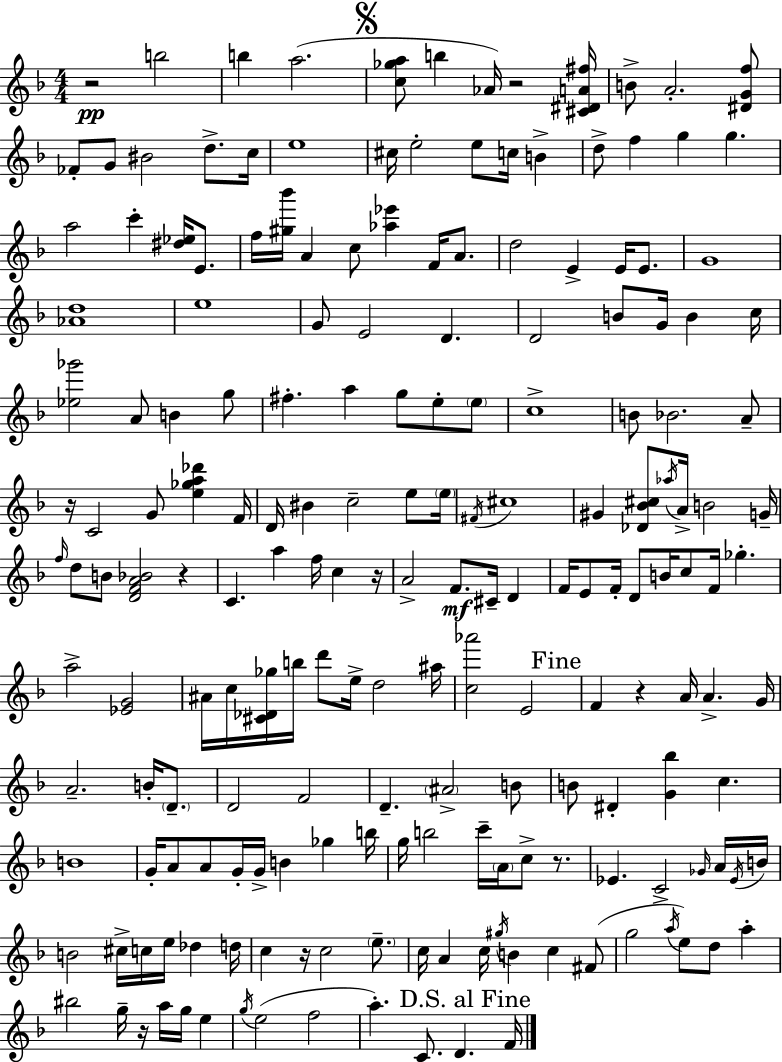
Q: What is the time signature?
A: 4/4